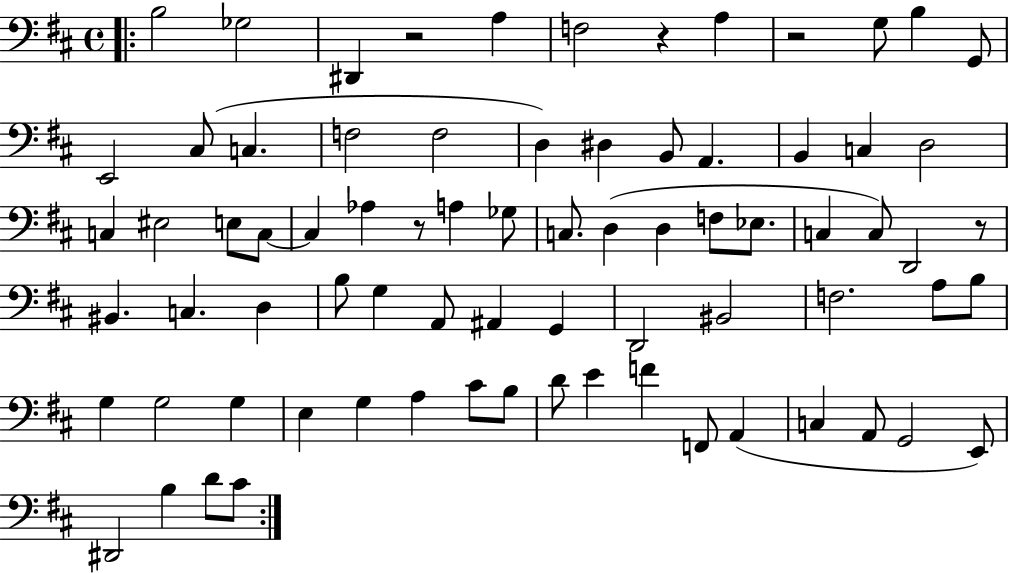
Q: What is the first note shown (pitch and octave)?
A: B3